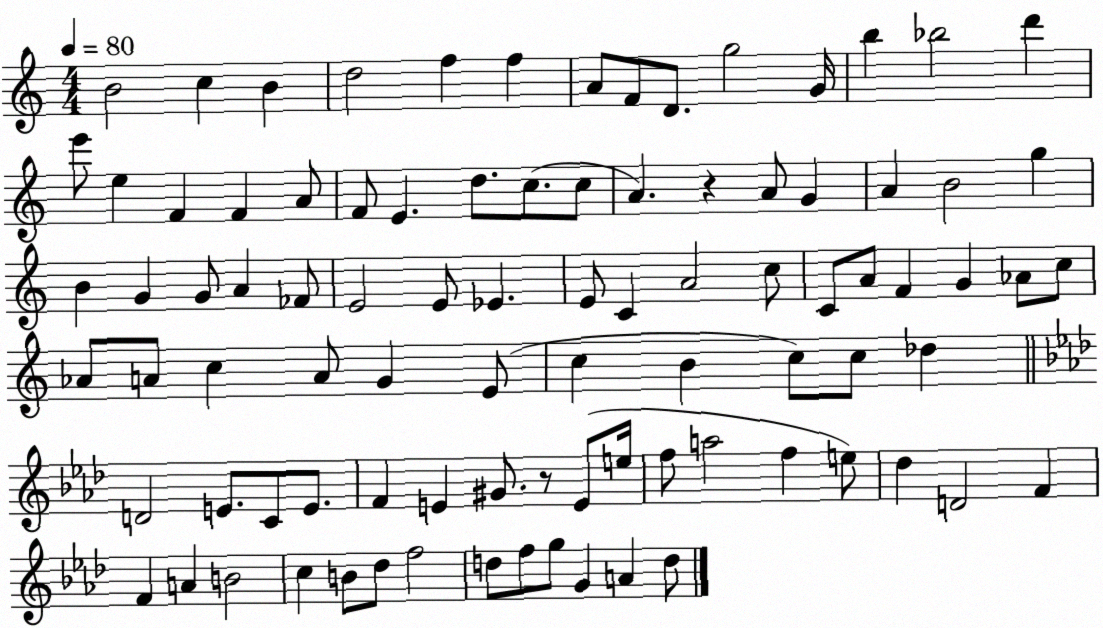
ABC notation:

X:1
T:
M:4/4
L:1/8
Q:1/4=80
K:C
B4 c2 B2 | d4 f2 f2 | A F D3/2 g4 G/2 | b2 _b4 d'2 |
e' e2 F2 F2 A | F E3 d3/2 (c3/2 c | A3) z2 A G2 | A2 B4 g2 |
B2 G2 G A2 _F | E4 E _E3 | E C2 A4 c | C A F2 G2 _A c |
_A =A c2 =A G2 (E | c2 B2 c) c _d2 ||
K:Fm
=D4 =E3/2 C =E3/2 | F2 =E2 ^G3/2 z (=E =e/2 | f =a4 f2 =e) | d2 =D4 F2 |
F2 =A2 =B4 | c2 =B d f4 | =d f g G2 =A2 =d |]